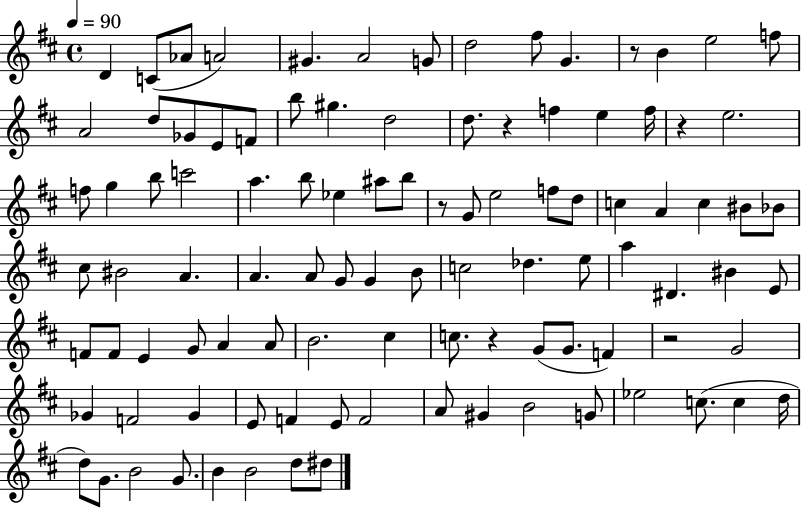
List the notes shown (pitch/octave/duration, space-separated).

D4/q C4/e Ab4/e A4/h G#4/q. A4/h G4/e D5/h F#5/e G4/q. R/e B4/q E5/h F5/e A4/h D5/e Gb4/e E4/e F4/e B5/e G#5/q. D5/h D5/e. R/q F5/q E5/q F5/s R/q E5/h. F5/e G5/q B5/e C6/h A5/q. B5/e Eb5/q A#5/e B5/e R/e G4/e E5/h F5/e D5/e C5/q A4/q C5/q B#4/e Bb4/e C#5/e B#4/h A4/q. A4/q. A4/e G4/e G4/q B4/e C5/h Db5/q. E5/e A5/q D#4/q. B#4/q E4/e F4/e F4/e E4/q G4/e A4/q A4/e B4/h. C#5/q C5/e. R/q G4/e G4/e. F4/q R/h G4/h Gb4/q F4/h Gb4/q E4/e F4/q E4/e F4/h A4/e G#4/q B4/h G4/e Eb5/h C5/e. C5/q D5/s D5/e G4/e. B4/h G4/e. B4/q B4/h D5/e D#5/e